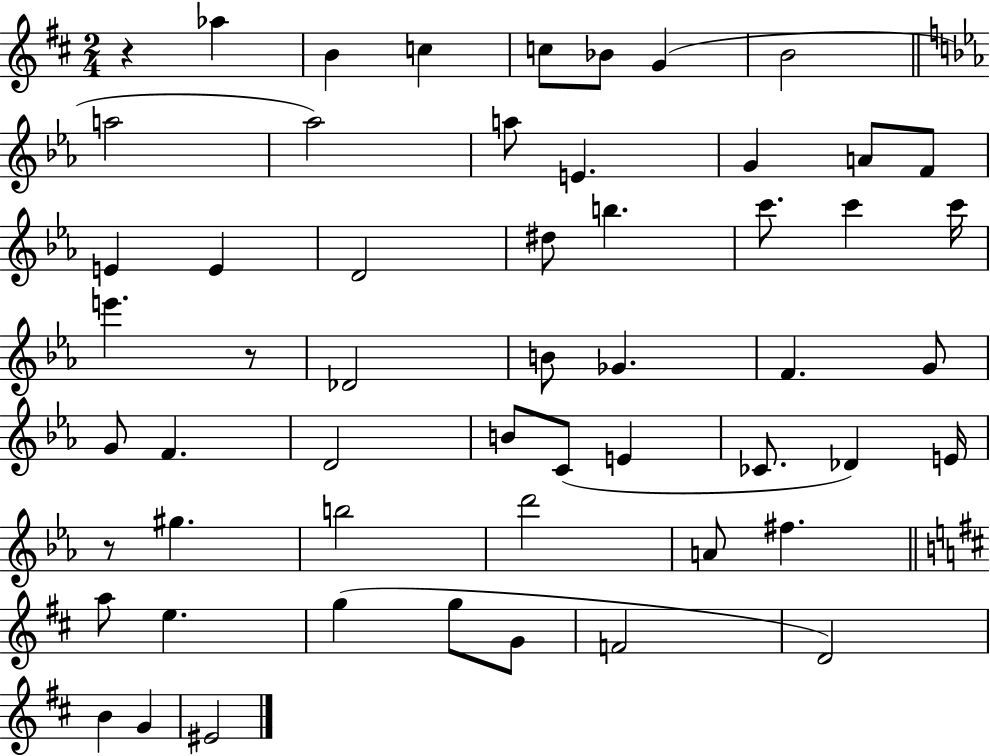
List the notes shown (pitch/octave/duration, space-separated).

R/q Ab5/q B4/q C5/q C5/e Bb4/e G4/q B4/h A5/h Ab5/h A5/e E4/q. G4/q A4/e F4/e E4/q E4/q D4/h D#5/e B5/q. C6/e. C6/q C6/s E6/q. R/e Db4/h B4/e Gb4/q. F4/q. G4/e G4/e F4/q. D4/h B4/e C4/e E4/q Cb4/e. Db4/q E4/s R/e G#5/q. B5/h D6/h A4/e F#5/q. A5/e E5/q. G5/q G5/e G4/e F4/h D4/h B4/q G4/q E#4/h